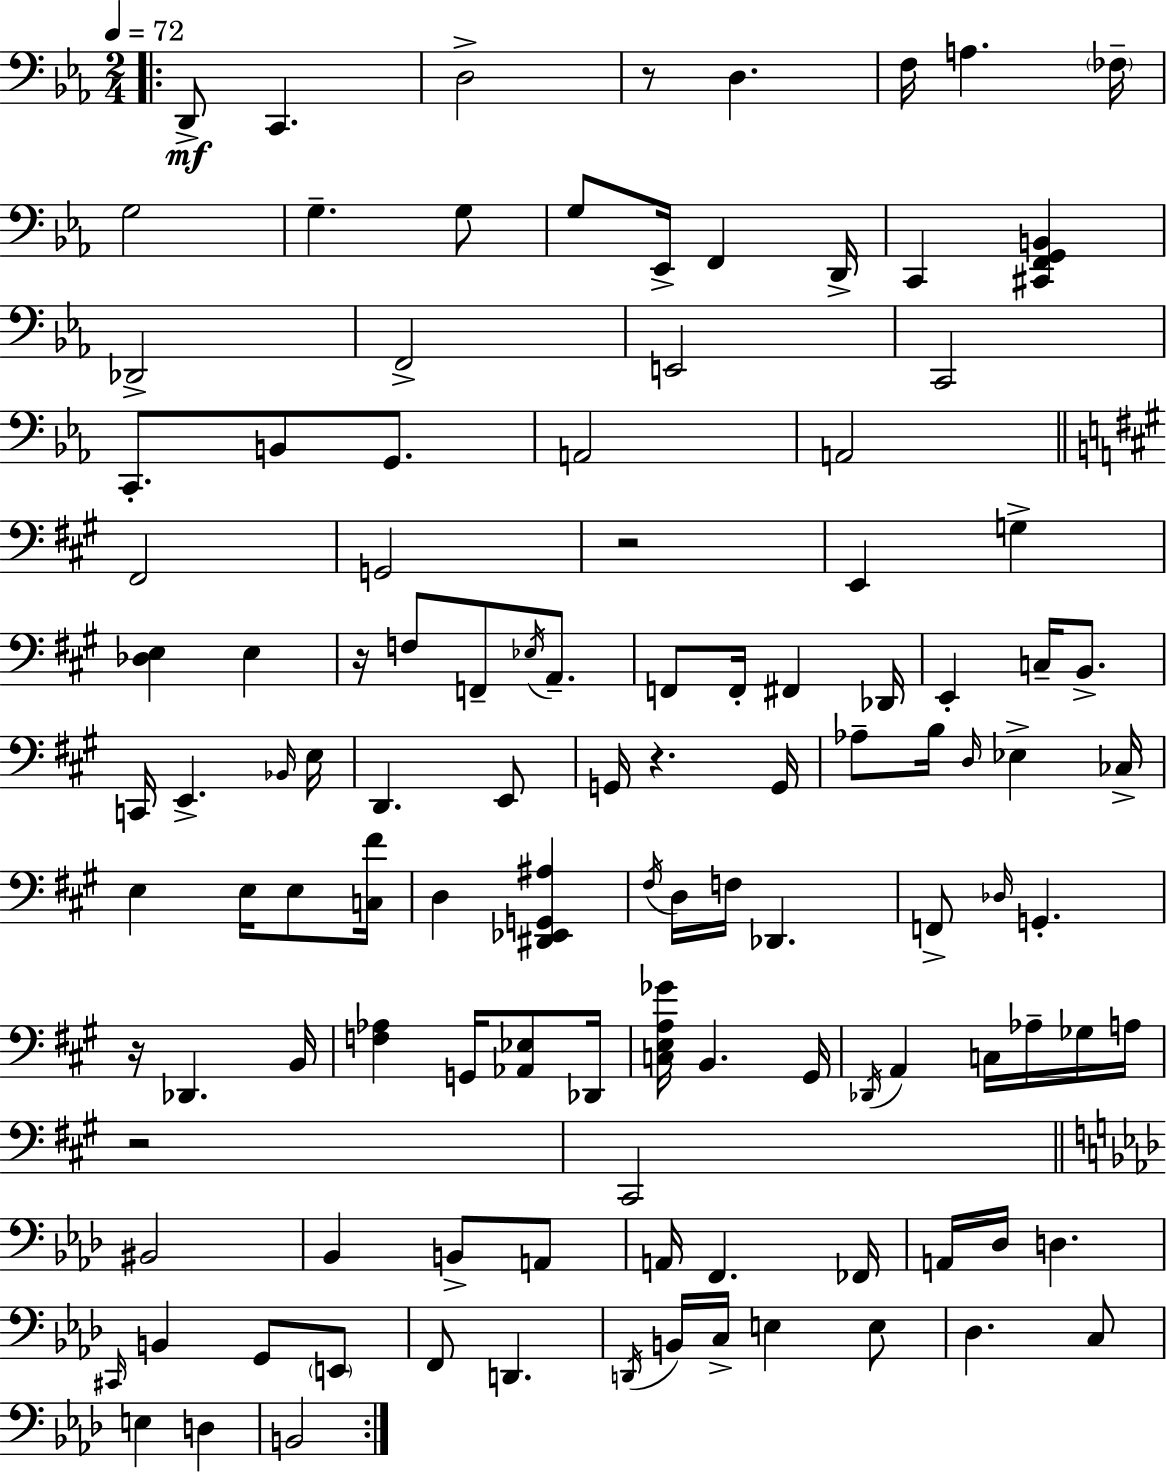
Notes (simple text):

D2/e C2/q. D3/h R/e D3/q. F3/s A3/q. Fb3/s G3/h G3/q. G3/e G3/e Eb2/s F2/q D2/s C2/q [C#2,F2,G2,B2]/q Db2/h F2/h E2/h C2/h C2/e. B2/e G2/e. A2/h A2/h F#2/h G2/h R/h E2/q G3/q [Db3,E3]/q E3/q R/s F3/e F2/e {Eb3/s} A2/e. F2/e F2/s F#2/q Db2/s E2/q C3/s B2/e. C2/s E2/q. {Bb2/s} E3/s D2/q. E2/e G2/s R/q. G2/s Ab3/e B3/s {D3/s} Eb3/q Cb3/s E3/q E3/s E3/e [C3,F#4]/s D3/q [D#2,Eb2,G2,A#3]/q {F#3/s} D3/s F3/s Db2/q. F2/e {Db3/s} G2/q. R/s Db2/q. B2/s [F3,Ab3]/q G2/s [Ab2,Eb3]/e Db2/s [C3,E3,A3,Gb4]/s B2/q. G#2/s {Db2/s} A2/q C3/s Ab3/s Gb3/s A3/s R/h C#2/h B#2/h Bb2/q B2/e A2/e A2/s F2/q. Fb2/s A2/s Db3/s D3/q. {C#2/s} B2/q G2/e E2/e F2/e D2/q. {D2/s} B2/s C3/s E3/q E3/e Db3/q. C3/e E3/q D3/q B2/h